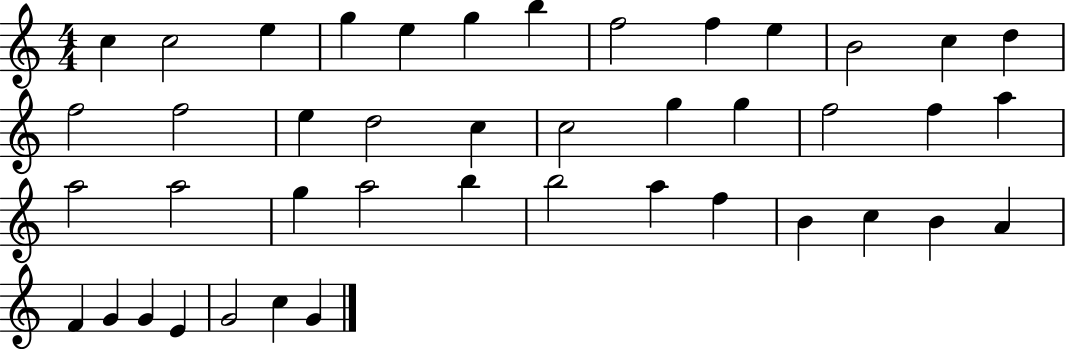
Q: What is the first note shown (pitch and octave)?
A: C5